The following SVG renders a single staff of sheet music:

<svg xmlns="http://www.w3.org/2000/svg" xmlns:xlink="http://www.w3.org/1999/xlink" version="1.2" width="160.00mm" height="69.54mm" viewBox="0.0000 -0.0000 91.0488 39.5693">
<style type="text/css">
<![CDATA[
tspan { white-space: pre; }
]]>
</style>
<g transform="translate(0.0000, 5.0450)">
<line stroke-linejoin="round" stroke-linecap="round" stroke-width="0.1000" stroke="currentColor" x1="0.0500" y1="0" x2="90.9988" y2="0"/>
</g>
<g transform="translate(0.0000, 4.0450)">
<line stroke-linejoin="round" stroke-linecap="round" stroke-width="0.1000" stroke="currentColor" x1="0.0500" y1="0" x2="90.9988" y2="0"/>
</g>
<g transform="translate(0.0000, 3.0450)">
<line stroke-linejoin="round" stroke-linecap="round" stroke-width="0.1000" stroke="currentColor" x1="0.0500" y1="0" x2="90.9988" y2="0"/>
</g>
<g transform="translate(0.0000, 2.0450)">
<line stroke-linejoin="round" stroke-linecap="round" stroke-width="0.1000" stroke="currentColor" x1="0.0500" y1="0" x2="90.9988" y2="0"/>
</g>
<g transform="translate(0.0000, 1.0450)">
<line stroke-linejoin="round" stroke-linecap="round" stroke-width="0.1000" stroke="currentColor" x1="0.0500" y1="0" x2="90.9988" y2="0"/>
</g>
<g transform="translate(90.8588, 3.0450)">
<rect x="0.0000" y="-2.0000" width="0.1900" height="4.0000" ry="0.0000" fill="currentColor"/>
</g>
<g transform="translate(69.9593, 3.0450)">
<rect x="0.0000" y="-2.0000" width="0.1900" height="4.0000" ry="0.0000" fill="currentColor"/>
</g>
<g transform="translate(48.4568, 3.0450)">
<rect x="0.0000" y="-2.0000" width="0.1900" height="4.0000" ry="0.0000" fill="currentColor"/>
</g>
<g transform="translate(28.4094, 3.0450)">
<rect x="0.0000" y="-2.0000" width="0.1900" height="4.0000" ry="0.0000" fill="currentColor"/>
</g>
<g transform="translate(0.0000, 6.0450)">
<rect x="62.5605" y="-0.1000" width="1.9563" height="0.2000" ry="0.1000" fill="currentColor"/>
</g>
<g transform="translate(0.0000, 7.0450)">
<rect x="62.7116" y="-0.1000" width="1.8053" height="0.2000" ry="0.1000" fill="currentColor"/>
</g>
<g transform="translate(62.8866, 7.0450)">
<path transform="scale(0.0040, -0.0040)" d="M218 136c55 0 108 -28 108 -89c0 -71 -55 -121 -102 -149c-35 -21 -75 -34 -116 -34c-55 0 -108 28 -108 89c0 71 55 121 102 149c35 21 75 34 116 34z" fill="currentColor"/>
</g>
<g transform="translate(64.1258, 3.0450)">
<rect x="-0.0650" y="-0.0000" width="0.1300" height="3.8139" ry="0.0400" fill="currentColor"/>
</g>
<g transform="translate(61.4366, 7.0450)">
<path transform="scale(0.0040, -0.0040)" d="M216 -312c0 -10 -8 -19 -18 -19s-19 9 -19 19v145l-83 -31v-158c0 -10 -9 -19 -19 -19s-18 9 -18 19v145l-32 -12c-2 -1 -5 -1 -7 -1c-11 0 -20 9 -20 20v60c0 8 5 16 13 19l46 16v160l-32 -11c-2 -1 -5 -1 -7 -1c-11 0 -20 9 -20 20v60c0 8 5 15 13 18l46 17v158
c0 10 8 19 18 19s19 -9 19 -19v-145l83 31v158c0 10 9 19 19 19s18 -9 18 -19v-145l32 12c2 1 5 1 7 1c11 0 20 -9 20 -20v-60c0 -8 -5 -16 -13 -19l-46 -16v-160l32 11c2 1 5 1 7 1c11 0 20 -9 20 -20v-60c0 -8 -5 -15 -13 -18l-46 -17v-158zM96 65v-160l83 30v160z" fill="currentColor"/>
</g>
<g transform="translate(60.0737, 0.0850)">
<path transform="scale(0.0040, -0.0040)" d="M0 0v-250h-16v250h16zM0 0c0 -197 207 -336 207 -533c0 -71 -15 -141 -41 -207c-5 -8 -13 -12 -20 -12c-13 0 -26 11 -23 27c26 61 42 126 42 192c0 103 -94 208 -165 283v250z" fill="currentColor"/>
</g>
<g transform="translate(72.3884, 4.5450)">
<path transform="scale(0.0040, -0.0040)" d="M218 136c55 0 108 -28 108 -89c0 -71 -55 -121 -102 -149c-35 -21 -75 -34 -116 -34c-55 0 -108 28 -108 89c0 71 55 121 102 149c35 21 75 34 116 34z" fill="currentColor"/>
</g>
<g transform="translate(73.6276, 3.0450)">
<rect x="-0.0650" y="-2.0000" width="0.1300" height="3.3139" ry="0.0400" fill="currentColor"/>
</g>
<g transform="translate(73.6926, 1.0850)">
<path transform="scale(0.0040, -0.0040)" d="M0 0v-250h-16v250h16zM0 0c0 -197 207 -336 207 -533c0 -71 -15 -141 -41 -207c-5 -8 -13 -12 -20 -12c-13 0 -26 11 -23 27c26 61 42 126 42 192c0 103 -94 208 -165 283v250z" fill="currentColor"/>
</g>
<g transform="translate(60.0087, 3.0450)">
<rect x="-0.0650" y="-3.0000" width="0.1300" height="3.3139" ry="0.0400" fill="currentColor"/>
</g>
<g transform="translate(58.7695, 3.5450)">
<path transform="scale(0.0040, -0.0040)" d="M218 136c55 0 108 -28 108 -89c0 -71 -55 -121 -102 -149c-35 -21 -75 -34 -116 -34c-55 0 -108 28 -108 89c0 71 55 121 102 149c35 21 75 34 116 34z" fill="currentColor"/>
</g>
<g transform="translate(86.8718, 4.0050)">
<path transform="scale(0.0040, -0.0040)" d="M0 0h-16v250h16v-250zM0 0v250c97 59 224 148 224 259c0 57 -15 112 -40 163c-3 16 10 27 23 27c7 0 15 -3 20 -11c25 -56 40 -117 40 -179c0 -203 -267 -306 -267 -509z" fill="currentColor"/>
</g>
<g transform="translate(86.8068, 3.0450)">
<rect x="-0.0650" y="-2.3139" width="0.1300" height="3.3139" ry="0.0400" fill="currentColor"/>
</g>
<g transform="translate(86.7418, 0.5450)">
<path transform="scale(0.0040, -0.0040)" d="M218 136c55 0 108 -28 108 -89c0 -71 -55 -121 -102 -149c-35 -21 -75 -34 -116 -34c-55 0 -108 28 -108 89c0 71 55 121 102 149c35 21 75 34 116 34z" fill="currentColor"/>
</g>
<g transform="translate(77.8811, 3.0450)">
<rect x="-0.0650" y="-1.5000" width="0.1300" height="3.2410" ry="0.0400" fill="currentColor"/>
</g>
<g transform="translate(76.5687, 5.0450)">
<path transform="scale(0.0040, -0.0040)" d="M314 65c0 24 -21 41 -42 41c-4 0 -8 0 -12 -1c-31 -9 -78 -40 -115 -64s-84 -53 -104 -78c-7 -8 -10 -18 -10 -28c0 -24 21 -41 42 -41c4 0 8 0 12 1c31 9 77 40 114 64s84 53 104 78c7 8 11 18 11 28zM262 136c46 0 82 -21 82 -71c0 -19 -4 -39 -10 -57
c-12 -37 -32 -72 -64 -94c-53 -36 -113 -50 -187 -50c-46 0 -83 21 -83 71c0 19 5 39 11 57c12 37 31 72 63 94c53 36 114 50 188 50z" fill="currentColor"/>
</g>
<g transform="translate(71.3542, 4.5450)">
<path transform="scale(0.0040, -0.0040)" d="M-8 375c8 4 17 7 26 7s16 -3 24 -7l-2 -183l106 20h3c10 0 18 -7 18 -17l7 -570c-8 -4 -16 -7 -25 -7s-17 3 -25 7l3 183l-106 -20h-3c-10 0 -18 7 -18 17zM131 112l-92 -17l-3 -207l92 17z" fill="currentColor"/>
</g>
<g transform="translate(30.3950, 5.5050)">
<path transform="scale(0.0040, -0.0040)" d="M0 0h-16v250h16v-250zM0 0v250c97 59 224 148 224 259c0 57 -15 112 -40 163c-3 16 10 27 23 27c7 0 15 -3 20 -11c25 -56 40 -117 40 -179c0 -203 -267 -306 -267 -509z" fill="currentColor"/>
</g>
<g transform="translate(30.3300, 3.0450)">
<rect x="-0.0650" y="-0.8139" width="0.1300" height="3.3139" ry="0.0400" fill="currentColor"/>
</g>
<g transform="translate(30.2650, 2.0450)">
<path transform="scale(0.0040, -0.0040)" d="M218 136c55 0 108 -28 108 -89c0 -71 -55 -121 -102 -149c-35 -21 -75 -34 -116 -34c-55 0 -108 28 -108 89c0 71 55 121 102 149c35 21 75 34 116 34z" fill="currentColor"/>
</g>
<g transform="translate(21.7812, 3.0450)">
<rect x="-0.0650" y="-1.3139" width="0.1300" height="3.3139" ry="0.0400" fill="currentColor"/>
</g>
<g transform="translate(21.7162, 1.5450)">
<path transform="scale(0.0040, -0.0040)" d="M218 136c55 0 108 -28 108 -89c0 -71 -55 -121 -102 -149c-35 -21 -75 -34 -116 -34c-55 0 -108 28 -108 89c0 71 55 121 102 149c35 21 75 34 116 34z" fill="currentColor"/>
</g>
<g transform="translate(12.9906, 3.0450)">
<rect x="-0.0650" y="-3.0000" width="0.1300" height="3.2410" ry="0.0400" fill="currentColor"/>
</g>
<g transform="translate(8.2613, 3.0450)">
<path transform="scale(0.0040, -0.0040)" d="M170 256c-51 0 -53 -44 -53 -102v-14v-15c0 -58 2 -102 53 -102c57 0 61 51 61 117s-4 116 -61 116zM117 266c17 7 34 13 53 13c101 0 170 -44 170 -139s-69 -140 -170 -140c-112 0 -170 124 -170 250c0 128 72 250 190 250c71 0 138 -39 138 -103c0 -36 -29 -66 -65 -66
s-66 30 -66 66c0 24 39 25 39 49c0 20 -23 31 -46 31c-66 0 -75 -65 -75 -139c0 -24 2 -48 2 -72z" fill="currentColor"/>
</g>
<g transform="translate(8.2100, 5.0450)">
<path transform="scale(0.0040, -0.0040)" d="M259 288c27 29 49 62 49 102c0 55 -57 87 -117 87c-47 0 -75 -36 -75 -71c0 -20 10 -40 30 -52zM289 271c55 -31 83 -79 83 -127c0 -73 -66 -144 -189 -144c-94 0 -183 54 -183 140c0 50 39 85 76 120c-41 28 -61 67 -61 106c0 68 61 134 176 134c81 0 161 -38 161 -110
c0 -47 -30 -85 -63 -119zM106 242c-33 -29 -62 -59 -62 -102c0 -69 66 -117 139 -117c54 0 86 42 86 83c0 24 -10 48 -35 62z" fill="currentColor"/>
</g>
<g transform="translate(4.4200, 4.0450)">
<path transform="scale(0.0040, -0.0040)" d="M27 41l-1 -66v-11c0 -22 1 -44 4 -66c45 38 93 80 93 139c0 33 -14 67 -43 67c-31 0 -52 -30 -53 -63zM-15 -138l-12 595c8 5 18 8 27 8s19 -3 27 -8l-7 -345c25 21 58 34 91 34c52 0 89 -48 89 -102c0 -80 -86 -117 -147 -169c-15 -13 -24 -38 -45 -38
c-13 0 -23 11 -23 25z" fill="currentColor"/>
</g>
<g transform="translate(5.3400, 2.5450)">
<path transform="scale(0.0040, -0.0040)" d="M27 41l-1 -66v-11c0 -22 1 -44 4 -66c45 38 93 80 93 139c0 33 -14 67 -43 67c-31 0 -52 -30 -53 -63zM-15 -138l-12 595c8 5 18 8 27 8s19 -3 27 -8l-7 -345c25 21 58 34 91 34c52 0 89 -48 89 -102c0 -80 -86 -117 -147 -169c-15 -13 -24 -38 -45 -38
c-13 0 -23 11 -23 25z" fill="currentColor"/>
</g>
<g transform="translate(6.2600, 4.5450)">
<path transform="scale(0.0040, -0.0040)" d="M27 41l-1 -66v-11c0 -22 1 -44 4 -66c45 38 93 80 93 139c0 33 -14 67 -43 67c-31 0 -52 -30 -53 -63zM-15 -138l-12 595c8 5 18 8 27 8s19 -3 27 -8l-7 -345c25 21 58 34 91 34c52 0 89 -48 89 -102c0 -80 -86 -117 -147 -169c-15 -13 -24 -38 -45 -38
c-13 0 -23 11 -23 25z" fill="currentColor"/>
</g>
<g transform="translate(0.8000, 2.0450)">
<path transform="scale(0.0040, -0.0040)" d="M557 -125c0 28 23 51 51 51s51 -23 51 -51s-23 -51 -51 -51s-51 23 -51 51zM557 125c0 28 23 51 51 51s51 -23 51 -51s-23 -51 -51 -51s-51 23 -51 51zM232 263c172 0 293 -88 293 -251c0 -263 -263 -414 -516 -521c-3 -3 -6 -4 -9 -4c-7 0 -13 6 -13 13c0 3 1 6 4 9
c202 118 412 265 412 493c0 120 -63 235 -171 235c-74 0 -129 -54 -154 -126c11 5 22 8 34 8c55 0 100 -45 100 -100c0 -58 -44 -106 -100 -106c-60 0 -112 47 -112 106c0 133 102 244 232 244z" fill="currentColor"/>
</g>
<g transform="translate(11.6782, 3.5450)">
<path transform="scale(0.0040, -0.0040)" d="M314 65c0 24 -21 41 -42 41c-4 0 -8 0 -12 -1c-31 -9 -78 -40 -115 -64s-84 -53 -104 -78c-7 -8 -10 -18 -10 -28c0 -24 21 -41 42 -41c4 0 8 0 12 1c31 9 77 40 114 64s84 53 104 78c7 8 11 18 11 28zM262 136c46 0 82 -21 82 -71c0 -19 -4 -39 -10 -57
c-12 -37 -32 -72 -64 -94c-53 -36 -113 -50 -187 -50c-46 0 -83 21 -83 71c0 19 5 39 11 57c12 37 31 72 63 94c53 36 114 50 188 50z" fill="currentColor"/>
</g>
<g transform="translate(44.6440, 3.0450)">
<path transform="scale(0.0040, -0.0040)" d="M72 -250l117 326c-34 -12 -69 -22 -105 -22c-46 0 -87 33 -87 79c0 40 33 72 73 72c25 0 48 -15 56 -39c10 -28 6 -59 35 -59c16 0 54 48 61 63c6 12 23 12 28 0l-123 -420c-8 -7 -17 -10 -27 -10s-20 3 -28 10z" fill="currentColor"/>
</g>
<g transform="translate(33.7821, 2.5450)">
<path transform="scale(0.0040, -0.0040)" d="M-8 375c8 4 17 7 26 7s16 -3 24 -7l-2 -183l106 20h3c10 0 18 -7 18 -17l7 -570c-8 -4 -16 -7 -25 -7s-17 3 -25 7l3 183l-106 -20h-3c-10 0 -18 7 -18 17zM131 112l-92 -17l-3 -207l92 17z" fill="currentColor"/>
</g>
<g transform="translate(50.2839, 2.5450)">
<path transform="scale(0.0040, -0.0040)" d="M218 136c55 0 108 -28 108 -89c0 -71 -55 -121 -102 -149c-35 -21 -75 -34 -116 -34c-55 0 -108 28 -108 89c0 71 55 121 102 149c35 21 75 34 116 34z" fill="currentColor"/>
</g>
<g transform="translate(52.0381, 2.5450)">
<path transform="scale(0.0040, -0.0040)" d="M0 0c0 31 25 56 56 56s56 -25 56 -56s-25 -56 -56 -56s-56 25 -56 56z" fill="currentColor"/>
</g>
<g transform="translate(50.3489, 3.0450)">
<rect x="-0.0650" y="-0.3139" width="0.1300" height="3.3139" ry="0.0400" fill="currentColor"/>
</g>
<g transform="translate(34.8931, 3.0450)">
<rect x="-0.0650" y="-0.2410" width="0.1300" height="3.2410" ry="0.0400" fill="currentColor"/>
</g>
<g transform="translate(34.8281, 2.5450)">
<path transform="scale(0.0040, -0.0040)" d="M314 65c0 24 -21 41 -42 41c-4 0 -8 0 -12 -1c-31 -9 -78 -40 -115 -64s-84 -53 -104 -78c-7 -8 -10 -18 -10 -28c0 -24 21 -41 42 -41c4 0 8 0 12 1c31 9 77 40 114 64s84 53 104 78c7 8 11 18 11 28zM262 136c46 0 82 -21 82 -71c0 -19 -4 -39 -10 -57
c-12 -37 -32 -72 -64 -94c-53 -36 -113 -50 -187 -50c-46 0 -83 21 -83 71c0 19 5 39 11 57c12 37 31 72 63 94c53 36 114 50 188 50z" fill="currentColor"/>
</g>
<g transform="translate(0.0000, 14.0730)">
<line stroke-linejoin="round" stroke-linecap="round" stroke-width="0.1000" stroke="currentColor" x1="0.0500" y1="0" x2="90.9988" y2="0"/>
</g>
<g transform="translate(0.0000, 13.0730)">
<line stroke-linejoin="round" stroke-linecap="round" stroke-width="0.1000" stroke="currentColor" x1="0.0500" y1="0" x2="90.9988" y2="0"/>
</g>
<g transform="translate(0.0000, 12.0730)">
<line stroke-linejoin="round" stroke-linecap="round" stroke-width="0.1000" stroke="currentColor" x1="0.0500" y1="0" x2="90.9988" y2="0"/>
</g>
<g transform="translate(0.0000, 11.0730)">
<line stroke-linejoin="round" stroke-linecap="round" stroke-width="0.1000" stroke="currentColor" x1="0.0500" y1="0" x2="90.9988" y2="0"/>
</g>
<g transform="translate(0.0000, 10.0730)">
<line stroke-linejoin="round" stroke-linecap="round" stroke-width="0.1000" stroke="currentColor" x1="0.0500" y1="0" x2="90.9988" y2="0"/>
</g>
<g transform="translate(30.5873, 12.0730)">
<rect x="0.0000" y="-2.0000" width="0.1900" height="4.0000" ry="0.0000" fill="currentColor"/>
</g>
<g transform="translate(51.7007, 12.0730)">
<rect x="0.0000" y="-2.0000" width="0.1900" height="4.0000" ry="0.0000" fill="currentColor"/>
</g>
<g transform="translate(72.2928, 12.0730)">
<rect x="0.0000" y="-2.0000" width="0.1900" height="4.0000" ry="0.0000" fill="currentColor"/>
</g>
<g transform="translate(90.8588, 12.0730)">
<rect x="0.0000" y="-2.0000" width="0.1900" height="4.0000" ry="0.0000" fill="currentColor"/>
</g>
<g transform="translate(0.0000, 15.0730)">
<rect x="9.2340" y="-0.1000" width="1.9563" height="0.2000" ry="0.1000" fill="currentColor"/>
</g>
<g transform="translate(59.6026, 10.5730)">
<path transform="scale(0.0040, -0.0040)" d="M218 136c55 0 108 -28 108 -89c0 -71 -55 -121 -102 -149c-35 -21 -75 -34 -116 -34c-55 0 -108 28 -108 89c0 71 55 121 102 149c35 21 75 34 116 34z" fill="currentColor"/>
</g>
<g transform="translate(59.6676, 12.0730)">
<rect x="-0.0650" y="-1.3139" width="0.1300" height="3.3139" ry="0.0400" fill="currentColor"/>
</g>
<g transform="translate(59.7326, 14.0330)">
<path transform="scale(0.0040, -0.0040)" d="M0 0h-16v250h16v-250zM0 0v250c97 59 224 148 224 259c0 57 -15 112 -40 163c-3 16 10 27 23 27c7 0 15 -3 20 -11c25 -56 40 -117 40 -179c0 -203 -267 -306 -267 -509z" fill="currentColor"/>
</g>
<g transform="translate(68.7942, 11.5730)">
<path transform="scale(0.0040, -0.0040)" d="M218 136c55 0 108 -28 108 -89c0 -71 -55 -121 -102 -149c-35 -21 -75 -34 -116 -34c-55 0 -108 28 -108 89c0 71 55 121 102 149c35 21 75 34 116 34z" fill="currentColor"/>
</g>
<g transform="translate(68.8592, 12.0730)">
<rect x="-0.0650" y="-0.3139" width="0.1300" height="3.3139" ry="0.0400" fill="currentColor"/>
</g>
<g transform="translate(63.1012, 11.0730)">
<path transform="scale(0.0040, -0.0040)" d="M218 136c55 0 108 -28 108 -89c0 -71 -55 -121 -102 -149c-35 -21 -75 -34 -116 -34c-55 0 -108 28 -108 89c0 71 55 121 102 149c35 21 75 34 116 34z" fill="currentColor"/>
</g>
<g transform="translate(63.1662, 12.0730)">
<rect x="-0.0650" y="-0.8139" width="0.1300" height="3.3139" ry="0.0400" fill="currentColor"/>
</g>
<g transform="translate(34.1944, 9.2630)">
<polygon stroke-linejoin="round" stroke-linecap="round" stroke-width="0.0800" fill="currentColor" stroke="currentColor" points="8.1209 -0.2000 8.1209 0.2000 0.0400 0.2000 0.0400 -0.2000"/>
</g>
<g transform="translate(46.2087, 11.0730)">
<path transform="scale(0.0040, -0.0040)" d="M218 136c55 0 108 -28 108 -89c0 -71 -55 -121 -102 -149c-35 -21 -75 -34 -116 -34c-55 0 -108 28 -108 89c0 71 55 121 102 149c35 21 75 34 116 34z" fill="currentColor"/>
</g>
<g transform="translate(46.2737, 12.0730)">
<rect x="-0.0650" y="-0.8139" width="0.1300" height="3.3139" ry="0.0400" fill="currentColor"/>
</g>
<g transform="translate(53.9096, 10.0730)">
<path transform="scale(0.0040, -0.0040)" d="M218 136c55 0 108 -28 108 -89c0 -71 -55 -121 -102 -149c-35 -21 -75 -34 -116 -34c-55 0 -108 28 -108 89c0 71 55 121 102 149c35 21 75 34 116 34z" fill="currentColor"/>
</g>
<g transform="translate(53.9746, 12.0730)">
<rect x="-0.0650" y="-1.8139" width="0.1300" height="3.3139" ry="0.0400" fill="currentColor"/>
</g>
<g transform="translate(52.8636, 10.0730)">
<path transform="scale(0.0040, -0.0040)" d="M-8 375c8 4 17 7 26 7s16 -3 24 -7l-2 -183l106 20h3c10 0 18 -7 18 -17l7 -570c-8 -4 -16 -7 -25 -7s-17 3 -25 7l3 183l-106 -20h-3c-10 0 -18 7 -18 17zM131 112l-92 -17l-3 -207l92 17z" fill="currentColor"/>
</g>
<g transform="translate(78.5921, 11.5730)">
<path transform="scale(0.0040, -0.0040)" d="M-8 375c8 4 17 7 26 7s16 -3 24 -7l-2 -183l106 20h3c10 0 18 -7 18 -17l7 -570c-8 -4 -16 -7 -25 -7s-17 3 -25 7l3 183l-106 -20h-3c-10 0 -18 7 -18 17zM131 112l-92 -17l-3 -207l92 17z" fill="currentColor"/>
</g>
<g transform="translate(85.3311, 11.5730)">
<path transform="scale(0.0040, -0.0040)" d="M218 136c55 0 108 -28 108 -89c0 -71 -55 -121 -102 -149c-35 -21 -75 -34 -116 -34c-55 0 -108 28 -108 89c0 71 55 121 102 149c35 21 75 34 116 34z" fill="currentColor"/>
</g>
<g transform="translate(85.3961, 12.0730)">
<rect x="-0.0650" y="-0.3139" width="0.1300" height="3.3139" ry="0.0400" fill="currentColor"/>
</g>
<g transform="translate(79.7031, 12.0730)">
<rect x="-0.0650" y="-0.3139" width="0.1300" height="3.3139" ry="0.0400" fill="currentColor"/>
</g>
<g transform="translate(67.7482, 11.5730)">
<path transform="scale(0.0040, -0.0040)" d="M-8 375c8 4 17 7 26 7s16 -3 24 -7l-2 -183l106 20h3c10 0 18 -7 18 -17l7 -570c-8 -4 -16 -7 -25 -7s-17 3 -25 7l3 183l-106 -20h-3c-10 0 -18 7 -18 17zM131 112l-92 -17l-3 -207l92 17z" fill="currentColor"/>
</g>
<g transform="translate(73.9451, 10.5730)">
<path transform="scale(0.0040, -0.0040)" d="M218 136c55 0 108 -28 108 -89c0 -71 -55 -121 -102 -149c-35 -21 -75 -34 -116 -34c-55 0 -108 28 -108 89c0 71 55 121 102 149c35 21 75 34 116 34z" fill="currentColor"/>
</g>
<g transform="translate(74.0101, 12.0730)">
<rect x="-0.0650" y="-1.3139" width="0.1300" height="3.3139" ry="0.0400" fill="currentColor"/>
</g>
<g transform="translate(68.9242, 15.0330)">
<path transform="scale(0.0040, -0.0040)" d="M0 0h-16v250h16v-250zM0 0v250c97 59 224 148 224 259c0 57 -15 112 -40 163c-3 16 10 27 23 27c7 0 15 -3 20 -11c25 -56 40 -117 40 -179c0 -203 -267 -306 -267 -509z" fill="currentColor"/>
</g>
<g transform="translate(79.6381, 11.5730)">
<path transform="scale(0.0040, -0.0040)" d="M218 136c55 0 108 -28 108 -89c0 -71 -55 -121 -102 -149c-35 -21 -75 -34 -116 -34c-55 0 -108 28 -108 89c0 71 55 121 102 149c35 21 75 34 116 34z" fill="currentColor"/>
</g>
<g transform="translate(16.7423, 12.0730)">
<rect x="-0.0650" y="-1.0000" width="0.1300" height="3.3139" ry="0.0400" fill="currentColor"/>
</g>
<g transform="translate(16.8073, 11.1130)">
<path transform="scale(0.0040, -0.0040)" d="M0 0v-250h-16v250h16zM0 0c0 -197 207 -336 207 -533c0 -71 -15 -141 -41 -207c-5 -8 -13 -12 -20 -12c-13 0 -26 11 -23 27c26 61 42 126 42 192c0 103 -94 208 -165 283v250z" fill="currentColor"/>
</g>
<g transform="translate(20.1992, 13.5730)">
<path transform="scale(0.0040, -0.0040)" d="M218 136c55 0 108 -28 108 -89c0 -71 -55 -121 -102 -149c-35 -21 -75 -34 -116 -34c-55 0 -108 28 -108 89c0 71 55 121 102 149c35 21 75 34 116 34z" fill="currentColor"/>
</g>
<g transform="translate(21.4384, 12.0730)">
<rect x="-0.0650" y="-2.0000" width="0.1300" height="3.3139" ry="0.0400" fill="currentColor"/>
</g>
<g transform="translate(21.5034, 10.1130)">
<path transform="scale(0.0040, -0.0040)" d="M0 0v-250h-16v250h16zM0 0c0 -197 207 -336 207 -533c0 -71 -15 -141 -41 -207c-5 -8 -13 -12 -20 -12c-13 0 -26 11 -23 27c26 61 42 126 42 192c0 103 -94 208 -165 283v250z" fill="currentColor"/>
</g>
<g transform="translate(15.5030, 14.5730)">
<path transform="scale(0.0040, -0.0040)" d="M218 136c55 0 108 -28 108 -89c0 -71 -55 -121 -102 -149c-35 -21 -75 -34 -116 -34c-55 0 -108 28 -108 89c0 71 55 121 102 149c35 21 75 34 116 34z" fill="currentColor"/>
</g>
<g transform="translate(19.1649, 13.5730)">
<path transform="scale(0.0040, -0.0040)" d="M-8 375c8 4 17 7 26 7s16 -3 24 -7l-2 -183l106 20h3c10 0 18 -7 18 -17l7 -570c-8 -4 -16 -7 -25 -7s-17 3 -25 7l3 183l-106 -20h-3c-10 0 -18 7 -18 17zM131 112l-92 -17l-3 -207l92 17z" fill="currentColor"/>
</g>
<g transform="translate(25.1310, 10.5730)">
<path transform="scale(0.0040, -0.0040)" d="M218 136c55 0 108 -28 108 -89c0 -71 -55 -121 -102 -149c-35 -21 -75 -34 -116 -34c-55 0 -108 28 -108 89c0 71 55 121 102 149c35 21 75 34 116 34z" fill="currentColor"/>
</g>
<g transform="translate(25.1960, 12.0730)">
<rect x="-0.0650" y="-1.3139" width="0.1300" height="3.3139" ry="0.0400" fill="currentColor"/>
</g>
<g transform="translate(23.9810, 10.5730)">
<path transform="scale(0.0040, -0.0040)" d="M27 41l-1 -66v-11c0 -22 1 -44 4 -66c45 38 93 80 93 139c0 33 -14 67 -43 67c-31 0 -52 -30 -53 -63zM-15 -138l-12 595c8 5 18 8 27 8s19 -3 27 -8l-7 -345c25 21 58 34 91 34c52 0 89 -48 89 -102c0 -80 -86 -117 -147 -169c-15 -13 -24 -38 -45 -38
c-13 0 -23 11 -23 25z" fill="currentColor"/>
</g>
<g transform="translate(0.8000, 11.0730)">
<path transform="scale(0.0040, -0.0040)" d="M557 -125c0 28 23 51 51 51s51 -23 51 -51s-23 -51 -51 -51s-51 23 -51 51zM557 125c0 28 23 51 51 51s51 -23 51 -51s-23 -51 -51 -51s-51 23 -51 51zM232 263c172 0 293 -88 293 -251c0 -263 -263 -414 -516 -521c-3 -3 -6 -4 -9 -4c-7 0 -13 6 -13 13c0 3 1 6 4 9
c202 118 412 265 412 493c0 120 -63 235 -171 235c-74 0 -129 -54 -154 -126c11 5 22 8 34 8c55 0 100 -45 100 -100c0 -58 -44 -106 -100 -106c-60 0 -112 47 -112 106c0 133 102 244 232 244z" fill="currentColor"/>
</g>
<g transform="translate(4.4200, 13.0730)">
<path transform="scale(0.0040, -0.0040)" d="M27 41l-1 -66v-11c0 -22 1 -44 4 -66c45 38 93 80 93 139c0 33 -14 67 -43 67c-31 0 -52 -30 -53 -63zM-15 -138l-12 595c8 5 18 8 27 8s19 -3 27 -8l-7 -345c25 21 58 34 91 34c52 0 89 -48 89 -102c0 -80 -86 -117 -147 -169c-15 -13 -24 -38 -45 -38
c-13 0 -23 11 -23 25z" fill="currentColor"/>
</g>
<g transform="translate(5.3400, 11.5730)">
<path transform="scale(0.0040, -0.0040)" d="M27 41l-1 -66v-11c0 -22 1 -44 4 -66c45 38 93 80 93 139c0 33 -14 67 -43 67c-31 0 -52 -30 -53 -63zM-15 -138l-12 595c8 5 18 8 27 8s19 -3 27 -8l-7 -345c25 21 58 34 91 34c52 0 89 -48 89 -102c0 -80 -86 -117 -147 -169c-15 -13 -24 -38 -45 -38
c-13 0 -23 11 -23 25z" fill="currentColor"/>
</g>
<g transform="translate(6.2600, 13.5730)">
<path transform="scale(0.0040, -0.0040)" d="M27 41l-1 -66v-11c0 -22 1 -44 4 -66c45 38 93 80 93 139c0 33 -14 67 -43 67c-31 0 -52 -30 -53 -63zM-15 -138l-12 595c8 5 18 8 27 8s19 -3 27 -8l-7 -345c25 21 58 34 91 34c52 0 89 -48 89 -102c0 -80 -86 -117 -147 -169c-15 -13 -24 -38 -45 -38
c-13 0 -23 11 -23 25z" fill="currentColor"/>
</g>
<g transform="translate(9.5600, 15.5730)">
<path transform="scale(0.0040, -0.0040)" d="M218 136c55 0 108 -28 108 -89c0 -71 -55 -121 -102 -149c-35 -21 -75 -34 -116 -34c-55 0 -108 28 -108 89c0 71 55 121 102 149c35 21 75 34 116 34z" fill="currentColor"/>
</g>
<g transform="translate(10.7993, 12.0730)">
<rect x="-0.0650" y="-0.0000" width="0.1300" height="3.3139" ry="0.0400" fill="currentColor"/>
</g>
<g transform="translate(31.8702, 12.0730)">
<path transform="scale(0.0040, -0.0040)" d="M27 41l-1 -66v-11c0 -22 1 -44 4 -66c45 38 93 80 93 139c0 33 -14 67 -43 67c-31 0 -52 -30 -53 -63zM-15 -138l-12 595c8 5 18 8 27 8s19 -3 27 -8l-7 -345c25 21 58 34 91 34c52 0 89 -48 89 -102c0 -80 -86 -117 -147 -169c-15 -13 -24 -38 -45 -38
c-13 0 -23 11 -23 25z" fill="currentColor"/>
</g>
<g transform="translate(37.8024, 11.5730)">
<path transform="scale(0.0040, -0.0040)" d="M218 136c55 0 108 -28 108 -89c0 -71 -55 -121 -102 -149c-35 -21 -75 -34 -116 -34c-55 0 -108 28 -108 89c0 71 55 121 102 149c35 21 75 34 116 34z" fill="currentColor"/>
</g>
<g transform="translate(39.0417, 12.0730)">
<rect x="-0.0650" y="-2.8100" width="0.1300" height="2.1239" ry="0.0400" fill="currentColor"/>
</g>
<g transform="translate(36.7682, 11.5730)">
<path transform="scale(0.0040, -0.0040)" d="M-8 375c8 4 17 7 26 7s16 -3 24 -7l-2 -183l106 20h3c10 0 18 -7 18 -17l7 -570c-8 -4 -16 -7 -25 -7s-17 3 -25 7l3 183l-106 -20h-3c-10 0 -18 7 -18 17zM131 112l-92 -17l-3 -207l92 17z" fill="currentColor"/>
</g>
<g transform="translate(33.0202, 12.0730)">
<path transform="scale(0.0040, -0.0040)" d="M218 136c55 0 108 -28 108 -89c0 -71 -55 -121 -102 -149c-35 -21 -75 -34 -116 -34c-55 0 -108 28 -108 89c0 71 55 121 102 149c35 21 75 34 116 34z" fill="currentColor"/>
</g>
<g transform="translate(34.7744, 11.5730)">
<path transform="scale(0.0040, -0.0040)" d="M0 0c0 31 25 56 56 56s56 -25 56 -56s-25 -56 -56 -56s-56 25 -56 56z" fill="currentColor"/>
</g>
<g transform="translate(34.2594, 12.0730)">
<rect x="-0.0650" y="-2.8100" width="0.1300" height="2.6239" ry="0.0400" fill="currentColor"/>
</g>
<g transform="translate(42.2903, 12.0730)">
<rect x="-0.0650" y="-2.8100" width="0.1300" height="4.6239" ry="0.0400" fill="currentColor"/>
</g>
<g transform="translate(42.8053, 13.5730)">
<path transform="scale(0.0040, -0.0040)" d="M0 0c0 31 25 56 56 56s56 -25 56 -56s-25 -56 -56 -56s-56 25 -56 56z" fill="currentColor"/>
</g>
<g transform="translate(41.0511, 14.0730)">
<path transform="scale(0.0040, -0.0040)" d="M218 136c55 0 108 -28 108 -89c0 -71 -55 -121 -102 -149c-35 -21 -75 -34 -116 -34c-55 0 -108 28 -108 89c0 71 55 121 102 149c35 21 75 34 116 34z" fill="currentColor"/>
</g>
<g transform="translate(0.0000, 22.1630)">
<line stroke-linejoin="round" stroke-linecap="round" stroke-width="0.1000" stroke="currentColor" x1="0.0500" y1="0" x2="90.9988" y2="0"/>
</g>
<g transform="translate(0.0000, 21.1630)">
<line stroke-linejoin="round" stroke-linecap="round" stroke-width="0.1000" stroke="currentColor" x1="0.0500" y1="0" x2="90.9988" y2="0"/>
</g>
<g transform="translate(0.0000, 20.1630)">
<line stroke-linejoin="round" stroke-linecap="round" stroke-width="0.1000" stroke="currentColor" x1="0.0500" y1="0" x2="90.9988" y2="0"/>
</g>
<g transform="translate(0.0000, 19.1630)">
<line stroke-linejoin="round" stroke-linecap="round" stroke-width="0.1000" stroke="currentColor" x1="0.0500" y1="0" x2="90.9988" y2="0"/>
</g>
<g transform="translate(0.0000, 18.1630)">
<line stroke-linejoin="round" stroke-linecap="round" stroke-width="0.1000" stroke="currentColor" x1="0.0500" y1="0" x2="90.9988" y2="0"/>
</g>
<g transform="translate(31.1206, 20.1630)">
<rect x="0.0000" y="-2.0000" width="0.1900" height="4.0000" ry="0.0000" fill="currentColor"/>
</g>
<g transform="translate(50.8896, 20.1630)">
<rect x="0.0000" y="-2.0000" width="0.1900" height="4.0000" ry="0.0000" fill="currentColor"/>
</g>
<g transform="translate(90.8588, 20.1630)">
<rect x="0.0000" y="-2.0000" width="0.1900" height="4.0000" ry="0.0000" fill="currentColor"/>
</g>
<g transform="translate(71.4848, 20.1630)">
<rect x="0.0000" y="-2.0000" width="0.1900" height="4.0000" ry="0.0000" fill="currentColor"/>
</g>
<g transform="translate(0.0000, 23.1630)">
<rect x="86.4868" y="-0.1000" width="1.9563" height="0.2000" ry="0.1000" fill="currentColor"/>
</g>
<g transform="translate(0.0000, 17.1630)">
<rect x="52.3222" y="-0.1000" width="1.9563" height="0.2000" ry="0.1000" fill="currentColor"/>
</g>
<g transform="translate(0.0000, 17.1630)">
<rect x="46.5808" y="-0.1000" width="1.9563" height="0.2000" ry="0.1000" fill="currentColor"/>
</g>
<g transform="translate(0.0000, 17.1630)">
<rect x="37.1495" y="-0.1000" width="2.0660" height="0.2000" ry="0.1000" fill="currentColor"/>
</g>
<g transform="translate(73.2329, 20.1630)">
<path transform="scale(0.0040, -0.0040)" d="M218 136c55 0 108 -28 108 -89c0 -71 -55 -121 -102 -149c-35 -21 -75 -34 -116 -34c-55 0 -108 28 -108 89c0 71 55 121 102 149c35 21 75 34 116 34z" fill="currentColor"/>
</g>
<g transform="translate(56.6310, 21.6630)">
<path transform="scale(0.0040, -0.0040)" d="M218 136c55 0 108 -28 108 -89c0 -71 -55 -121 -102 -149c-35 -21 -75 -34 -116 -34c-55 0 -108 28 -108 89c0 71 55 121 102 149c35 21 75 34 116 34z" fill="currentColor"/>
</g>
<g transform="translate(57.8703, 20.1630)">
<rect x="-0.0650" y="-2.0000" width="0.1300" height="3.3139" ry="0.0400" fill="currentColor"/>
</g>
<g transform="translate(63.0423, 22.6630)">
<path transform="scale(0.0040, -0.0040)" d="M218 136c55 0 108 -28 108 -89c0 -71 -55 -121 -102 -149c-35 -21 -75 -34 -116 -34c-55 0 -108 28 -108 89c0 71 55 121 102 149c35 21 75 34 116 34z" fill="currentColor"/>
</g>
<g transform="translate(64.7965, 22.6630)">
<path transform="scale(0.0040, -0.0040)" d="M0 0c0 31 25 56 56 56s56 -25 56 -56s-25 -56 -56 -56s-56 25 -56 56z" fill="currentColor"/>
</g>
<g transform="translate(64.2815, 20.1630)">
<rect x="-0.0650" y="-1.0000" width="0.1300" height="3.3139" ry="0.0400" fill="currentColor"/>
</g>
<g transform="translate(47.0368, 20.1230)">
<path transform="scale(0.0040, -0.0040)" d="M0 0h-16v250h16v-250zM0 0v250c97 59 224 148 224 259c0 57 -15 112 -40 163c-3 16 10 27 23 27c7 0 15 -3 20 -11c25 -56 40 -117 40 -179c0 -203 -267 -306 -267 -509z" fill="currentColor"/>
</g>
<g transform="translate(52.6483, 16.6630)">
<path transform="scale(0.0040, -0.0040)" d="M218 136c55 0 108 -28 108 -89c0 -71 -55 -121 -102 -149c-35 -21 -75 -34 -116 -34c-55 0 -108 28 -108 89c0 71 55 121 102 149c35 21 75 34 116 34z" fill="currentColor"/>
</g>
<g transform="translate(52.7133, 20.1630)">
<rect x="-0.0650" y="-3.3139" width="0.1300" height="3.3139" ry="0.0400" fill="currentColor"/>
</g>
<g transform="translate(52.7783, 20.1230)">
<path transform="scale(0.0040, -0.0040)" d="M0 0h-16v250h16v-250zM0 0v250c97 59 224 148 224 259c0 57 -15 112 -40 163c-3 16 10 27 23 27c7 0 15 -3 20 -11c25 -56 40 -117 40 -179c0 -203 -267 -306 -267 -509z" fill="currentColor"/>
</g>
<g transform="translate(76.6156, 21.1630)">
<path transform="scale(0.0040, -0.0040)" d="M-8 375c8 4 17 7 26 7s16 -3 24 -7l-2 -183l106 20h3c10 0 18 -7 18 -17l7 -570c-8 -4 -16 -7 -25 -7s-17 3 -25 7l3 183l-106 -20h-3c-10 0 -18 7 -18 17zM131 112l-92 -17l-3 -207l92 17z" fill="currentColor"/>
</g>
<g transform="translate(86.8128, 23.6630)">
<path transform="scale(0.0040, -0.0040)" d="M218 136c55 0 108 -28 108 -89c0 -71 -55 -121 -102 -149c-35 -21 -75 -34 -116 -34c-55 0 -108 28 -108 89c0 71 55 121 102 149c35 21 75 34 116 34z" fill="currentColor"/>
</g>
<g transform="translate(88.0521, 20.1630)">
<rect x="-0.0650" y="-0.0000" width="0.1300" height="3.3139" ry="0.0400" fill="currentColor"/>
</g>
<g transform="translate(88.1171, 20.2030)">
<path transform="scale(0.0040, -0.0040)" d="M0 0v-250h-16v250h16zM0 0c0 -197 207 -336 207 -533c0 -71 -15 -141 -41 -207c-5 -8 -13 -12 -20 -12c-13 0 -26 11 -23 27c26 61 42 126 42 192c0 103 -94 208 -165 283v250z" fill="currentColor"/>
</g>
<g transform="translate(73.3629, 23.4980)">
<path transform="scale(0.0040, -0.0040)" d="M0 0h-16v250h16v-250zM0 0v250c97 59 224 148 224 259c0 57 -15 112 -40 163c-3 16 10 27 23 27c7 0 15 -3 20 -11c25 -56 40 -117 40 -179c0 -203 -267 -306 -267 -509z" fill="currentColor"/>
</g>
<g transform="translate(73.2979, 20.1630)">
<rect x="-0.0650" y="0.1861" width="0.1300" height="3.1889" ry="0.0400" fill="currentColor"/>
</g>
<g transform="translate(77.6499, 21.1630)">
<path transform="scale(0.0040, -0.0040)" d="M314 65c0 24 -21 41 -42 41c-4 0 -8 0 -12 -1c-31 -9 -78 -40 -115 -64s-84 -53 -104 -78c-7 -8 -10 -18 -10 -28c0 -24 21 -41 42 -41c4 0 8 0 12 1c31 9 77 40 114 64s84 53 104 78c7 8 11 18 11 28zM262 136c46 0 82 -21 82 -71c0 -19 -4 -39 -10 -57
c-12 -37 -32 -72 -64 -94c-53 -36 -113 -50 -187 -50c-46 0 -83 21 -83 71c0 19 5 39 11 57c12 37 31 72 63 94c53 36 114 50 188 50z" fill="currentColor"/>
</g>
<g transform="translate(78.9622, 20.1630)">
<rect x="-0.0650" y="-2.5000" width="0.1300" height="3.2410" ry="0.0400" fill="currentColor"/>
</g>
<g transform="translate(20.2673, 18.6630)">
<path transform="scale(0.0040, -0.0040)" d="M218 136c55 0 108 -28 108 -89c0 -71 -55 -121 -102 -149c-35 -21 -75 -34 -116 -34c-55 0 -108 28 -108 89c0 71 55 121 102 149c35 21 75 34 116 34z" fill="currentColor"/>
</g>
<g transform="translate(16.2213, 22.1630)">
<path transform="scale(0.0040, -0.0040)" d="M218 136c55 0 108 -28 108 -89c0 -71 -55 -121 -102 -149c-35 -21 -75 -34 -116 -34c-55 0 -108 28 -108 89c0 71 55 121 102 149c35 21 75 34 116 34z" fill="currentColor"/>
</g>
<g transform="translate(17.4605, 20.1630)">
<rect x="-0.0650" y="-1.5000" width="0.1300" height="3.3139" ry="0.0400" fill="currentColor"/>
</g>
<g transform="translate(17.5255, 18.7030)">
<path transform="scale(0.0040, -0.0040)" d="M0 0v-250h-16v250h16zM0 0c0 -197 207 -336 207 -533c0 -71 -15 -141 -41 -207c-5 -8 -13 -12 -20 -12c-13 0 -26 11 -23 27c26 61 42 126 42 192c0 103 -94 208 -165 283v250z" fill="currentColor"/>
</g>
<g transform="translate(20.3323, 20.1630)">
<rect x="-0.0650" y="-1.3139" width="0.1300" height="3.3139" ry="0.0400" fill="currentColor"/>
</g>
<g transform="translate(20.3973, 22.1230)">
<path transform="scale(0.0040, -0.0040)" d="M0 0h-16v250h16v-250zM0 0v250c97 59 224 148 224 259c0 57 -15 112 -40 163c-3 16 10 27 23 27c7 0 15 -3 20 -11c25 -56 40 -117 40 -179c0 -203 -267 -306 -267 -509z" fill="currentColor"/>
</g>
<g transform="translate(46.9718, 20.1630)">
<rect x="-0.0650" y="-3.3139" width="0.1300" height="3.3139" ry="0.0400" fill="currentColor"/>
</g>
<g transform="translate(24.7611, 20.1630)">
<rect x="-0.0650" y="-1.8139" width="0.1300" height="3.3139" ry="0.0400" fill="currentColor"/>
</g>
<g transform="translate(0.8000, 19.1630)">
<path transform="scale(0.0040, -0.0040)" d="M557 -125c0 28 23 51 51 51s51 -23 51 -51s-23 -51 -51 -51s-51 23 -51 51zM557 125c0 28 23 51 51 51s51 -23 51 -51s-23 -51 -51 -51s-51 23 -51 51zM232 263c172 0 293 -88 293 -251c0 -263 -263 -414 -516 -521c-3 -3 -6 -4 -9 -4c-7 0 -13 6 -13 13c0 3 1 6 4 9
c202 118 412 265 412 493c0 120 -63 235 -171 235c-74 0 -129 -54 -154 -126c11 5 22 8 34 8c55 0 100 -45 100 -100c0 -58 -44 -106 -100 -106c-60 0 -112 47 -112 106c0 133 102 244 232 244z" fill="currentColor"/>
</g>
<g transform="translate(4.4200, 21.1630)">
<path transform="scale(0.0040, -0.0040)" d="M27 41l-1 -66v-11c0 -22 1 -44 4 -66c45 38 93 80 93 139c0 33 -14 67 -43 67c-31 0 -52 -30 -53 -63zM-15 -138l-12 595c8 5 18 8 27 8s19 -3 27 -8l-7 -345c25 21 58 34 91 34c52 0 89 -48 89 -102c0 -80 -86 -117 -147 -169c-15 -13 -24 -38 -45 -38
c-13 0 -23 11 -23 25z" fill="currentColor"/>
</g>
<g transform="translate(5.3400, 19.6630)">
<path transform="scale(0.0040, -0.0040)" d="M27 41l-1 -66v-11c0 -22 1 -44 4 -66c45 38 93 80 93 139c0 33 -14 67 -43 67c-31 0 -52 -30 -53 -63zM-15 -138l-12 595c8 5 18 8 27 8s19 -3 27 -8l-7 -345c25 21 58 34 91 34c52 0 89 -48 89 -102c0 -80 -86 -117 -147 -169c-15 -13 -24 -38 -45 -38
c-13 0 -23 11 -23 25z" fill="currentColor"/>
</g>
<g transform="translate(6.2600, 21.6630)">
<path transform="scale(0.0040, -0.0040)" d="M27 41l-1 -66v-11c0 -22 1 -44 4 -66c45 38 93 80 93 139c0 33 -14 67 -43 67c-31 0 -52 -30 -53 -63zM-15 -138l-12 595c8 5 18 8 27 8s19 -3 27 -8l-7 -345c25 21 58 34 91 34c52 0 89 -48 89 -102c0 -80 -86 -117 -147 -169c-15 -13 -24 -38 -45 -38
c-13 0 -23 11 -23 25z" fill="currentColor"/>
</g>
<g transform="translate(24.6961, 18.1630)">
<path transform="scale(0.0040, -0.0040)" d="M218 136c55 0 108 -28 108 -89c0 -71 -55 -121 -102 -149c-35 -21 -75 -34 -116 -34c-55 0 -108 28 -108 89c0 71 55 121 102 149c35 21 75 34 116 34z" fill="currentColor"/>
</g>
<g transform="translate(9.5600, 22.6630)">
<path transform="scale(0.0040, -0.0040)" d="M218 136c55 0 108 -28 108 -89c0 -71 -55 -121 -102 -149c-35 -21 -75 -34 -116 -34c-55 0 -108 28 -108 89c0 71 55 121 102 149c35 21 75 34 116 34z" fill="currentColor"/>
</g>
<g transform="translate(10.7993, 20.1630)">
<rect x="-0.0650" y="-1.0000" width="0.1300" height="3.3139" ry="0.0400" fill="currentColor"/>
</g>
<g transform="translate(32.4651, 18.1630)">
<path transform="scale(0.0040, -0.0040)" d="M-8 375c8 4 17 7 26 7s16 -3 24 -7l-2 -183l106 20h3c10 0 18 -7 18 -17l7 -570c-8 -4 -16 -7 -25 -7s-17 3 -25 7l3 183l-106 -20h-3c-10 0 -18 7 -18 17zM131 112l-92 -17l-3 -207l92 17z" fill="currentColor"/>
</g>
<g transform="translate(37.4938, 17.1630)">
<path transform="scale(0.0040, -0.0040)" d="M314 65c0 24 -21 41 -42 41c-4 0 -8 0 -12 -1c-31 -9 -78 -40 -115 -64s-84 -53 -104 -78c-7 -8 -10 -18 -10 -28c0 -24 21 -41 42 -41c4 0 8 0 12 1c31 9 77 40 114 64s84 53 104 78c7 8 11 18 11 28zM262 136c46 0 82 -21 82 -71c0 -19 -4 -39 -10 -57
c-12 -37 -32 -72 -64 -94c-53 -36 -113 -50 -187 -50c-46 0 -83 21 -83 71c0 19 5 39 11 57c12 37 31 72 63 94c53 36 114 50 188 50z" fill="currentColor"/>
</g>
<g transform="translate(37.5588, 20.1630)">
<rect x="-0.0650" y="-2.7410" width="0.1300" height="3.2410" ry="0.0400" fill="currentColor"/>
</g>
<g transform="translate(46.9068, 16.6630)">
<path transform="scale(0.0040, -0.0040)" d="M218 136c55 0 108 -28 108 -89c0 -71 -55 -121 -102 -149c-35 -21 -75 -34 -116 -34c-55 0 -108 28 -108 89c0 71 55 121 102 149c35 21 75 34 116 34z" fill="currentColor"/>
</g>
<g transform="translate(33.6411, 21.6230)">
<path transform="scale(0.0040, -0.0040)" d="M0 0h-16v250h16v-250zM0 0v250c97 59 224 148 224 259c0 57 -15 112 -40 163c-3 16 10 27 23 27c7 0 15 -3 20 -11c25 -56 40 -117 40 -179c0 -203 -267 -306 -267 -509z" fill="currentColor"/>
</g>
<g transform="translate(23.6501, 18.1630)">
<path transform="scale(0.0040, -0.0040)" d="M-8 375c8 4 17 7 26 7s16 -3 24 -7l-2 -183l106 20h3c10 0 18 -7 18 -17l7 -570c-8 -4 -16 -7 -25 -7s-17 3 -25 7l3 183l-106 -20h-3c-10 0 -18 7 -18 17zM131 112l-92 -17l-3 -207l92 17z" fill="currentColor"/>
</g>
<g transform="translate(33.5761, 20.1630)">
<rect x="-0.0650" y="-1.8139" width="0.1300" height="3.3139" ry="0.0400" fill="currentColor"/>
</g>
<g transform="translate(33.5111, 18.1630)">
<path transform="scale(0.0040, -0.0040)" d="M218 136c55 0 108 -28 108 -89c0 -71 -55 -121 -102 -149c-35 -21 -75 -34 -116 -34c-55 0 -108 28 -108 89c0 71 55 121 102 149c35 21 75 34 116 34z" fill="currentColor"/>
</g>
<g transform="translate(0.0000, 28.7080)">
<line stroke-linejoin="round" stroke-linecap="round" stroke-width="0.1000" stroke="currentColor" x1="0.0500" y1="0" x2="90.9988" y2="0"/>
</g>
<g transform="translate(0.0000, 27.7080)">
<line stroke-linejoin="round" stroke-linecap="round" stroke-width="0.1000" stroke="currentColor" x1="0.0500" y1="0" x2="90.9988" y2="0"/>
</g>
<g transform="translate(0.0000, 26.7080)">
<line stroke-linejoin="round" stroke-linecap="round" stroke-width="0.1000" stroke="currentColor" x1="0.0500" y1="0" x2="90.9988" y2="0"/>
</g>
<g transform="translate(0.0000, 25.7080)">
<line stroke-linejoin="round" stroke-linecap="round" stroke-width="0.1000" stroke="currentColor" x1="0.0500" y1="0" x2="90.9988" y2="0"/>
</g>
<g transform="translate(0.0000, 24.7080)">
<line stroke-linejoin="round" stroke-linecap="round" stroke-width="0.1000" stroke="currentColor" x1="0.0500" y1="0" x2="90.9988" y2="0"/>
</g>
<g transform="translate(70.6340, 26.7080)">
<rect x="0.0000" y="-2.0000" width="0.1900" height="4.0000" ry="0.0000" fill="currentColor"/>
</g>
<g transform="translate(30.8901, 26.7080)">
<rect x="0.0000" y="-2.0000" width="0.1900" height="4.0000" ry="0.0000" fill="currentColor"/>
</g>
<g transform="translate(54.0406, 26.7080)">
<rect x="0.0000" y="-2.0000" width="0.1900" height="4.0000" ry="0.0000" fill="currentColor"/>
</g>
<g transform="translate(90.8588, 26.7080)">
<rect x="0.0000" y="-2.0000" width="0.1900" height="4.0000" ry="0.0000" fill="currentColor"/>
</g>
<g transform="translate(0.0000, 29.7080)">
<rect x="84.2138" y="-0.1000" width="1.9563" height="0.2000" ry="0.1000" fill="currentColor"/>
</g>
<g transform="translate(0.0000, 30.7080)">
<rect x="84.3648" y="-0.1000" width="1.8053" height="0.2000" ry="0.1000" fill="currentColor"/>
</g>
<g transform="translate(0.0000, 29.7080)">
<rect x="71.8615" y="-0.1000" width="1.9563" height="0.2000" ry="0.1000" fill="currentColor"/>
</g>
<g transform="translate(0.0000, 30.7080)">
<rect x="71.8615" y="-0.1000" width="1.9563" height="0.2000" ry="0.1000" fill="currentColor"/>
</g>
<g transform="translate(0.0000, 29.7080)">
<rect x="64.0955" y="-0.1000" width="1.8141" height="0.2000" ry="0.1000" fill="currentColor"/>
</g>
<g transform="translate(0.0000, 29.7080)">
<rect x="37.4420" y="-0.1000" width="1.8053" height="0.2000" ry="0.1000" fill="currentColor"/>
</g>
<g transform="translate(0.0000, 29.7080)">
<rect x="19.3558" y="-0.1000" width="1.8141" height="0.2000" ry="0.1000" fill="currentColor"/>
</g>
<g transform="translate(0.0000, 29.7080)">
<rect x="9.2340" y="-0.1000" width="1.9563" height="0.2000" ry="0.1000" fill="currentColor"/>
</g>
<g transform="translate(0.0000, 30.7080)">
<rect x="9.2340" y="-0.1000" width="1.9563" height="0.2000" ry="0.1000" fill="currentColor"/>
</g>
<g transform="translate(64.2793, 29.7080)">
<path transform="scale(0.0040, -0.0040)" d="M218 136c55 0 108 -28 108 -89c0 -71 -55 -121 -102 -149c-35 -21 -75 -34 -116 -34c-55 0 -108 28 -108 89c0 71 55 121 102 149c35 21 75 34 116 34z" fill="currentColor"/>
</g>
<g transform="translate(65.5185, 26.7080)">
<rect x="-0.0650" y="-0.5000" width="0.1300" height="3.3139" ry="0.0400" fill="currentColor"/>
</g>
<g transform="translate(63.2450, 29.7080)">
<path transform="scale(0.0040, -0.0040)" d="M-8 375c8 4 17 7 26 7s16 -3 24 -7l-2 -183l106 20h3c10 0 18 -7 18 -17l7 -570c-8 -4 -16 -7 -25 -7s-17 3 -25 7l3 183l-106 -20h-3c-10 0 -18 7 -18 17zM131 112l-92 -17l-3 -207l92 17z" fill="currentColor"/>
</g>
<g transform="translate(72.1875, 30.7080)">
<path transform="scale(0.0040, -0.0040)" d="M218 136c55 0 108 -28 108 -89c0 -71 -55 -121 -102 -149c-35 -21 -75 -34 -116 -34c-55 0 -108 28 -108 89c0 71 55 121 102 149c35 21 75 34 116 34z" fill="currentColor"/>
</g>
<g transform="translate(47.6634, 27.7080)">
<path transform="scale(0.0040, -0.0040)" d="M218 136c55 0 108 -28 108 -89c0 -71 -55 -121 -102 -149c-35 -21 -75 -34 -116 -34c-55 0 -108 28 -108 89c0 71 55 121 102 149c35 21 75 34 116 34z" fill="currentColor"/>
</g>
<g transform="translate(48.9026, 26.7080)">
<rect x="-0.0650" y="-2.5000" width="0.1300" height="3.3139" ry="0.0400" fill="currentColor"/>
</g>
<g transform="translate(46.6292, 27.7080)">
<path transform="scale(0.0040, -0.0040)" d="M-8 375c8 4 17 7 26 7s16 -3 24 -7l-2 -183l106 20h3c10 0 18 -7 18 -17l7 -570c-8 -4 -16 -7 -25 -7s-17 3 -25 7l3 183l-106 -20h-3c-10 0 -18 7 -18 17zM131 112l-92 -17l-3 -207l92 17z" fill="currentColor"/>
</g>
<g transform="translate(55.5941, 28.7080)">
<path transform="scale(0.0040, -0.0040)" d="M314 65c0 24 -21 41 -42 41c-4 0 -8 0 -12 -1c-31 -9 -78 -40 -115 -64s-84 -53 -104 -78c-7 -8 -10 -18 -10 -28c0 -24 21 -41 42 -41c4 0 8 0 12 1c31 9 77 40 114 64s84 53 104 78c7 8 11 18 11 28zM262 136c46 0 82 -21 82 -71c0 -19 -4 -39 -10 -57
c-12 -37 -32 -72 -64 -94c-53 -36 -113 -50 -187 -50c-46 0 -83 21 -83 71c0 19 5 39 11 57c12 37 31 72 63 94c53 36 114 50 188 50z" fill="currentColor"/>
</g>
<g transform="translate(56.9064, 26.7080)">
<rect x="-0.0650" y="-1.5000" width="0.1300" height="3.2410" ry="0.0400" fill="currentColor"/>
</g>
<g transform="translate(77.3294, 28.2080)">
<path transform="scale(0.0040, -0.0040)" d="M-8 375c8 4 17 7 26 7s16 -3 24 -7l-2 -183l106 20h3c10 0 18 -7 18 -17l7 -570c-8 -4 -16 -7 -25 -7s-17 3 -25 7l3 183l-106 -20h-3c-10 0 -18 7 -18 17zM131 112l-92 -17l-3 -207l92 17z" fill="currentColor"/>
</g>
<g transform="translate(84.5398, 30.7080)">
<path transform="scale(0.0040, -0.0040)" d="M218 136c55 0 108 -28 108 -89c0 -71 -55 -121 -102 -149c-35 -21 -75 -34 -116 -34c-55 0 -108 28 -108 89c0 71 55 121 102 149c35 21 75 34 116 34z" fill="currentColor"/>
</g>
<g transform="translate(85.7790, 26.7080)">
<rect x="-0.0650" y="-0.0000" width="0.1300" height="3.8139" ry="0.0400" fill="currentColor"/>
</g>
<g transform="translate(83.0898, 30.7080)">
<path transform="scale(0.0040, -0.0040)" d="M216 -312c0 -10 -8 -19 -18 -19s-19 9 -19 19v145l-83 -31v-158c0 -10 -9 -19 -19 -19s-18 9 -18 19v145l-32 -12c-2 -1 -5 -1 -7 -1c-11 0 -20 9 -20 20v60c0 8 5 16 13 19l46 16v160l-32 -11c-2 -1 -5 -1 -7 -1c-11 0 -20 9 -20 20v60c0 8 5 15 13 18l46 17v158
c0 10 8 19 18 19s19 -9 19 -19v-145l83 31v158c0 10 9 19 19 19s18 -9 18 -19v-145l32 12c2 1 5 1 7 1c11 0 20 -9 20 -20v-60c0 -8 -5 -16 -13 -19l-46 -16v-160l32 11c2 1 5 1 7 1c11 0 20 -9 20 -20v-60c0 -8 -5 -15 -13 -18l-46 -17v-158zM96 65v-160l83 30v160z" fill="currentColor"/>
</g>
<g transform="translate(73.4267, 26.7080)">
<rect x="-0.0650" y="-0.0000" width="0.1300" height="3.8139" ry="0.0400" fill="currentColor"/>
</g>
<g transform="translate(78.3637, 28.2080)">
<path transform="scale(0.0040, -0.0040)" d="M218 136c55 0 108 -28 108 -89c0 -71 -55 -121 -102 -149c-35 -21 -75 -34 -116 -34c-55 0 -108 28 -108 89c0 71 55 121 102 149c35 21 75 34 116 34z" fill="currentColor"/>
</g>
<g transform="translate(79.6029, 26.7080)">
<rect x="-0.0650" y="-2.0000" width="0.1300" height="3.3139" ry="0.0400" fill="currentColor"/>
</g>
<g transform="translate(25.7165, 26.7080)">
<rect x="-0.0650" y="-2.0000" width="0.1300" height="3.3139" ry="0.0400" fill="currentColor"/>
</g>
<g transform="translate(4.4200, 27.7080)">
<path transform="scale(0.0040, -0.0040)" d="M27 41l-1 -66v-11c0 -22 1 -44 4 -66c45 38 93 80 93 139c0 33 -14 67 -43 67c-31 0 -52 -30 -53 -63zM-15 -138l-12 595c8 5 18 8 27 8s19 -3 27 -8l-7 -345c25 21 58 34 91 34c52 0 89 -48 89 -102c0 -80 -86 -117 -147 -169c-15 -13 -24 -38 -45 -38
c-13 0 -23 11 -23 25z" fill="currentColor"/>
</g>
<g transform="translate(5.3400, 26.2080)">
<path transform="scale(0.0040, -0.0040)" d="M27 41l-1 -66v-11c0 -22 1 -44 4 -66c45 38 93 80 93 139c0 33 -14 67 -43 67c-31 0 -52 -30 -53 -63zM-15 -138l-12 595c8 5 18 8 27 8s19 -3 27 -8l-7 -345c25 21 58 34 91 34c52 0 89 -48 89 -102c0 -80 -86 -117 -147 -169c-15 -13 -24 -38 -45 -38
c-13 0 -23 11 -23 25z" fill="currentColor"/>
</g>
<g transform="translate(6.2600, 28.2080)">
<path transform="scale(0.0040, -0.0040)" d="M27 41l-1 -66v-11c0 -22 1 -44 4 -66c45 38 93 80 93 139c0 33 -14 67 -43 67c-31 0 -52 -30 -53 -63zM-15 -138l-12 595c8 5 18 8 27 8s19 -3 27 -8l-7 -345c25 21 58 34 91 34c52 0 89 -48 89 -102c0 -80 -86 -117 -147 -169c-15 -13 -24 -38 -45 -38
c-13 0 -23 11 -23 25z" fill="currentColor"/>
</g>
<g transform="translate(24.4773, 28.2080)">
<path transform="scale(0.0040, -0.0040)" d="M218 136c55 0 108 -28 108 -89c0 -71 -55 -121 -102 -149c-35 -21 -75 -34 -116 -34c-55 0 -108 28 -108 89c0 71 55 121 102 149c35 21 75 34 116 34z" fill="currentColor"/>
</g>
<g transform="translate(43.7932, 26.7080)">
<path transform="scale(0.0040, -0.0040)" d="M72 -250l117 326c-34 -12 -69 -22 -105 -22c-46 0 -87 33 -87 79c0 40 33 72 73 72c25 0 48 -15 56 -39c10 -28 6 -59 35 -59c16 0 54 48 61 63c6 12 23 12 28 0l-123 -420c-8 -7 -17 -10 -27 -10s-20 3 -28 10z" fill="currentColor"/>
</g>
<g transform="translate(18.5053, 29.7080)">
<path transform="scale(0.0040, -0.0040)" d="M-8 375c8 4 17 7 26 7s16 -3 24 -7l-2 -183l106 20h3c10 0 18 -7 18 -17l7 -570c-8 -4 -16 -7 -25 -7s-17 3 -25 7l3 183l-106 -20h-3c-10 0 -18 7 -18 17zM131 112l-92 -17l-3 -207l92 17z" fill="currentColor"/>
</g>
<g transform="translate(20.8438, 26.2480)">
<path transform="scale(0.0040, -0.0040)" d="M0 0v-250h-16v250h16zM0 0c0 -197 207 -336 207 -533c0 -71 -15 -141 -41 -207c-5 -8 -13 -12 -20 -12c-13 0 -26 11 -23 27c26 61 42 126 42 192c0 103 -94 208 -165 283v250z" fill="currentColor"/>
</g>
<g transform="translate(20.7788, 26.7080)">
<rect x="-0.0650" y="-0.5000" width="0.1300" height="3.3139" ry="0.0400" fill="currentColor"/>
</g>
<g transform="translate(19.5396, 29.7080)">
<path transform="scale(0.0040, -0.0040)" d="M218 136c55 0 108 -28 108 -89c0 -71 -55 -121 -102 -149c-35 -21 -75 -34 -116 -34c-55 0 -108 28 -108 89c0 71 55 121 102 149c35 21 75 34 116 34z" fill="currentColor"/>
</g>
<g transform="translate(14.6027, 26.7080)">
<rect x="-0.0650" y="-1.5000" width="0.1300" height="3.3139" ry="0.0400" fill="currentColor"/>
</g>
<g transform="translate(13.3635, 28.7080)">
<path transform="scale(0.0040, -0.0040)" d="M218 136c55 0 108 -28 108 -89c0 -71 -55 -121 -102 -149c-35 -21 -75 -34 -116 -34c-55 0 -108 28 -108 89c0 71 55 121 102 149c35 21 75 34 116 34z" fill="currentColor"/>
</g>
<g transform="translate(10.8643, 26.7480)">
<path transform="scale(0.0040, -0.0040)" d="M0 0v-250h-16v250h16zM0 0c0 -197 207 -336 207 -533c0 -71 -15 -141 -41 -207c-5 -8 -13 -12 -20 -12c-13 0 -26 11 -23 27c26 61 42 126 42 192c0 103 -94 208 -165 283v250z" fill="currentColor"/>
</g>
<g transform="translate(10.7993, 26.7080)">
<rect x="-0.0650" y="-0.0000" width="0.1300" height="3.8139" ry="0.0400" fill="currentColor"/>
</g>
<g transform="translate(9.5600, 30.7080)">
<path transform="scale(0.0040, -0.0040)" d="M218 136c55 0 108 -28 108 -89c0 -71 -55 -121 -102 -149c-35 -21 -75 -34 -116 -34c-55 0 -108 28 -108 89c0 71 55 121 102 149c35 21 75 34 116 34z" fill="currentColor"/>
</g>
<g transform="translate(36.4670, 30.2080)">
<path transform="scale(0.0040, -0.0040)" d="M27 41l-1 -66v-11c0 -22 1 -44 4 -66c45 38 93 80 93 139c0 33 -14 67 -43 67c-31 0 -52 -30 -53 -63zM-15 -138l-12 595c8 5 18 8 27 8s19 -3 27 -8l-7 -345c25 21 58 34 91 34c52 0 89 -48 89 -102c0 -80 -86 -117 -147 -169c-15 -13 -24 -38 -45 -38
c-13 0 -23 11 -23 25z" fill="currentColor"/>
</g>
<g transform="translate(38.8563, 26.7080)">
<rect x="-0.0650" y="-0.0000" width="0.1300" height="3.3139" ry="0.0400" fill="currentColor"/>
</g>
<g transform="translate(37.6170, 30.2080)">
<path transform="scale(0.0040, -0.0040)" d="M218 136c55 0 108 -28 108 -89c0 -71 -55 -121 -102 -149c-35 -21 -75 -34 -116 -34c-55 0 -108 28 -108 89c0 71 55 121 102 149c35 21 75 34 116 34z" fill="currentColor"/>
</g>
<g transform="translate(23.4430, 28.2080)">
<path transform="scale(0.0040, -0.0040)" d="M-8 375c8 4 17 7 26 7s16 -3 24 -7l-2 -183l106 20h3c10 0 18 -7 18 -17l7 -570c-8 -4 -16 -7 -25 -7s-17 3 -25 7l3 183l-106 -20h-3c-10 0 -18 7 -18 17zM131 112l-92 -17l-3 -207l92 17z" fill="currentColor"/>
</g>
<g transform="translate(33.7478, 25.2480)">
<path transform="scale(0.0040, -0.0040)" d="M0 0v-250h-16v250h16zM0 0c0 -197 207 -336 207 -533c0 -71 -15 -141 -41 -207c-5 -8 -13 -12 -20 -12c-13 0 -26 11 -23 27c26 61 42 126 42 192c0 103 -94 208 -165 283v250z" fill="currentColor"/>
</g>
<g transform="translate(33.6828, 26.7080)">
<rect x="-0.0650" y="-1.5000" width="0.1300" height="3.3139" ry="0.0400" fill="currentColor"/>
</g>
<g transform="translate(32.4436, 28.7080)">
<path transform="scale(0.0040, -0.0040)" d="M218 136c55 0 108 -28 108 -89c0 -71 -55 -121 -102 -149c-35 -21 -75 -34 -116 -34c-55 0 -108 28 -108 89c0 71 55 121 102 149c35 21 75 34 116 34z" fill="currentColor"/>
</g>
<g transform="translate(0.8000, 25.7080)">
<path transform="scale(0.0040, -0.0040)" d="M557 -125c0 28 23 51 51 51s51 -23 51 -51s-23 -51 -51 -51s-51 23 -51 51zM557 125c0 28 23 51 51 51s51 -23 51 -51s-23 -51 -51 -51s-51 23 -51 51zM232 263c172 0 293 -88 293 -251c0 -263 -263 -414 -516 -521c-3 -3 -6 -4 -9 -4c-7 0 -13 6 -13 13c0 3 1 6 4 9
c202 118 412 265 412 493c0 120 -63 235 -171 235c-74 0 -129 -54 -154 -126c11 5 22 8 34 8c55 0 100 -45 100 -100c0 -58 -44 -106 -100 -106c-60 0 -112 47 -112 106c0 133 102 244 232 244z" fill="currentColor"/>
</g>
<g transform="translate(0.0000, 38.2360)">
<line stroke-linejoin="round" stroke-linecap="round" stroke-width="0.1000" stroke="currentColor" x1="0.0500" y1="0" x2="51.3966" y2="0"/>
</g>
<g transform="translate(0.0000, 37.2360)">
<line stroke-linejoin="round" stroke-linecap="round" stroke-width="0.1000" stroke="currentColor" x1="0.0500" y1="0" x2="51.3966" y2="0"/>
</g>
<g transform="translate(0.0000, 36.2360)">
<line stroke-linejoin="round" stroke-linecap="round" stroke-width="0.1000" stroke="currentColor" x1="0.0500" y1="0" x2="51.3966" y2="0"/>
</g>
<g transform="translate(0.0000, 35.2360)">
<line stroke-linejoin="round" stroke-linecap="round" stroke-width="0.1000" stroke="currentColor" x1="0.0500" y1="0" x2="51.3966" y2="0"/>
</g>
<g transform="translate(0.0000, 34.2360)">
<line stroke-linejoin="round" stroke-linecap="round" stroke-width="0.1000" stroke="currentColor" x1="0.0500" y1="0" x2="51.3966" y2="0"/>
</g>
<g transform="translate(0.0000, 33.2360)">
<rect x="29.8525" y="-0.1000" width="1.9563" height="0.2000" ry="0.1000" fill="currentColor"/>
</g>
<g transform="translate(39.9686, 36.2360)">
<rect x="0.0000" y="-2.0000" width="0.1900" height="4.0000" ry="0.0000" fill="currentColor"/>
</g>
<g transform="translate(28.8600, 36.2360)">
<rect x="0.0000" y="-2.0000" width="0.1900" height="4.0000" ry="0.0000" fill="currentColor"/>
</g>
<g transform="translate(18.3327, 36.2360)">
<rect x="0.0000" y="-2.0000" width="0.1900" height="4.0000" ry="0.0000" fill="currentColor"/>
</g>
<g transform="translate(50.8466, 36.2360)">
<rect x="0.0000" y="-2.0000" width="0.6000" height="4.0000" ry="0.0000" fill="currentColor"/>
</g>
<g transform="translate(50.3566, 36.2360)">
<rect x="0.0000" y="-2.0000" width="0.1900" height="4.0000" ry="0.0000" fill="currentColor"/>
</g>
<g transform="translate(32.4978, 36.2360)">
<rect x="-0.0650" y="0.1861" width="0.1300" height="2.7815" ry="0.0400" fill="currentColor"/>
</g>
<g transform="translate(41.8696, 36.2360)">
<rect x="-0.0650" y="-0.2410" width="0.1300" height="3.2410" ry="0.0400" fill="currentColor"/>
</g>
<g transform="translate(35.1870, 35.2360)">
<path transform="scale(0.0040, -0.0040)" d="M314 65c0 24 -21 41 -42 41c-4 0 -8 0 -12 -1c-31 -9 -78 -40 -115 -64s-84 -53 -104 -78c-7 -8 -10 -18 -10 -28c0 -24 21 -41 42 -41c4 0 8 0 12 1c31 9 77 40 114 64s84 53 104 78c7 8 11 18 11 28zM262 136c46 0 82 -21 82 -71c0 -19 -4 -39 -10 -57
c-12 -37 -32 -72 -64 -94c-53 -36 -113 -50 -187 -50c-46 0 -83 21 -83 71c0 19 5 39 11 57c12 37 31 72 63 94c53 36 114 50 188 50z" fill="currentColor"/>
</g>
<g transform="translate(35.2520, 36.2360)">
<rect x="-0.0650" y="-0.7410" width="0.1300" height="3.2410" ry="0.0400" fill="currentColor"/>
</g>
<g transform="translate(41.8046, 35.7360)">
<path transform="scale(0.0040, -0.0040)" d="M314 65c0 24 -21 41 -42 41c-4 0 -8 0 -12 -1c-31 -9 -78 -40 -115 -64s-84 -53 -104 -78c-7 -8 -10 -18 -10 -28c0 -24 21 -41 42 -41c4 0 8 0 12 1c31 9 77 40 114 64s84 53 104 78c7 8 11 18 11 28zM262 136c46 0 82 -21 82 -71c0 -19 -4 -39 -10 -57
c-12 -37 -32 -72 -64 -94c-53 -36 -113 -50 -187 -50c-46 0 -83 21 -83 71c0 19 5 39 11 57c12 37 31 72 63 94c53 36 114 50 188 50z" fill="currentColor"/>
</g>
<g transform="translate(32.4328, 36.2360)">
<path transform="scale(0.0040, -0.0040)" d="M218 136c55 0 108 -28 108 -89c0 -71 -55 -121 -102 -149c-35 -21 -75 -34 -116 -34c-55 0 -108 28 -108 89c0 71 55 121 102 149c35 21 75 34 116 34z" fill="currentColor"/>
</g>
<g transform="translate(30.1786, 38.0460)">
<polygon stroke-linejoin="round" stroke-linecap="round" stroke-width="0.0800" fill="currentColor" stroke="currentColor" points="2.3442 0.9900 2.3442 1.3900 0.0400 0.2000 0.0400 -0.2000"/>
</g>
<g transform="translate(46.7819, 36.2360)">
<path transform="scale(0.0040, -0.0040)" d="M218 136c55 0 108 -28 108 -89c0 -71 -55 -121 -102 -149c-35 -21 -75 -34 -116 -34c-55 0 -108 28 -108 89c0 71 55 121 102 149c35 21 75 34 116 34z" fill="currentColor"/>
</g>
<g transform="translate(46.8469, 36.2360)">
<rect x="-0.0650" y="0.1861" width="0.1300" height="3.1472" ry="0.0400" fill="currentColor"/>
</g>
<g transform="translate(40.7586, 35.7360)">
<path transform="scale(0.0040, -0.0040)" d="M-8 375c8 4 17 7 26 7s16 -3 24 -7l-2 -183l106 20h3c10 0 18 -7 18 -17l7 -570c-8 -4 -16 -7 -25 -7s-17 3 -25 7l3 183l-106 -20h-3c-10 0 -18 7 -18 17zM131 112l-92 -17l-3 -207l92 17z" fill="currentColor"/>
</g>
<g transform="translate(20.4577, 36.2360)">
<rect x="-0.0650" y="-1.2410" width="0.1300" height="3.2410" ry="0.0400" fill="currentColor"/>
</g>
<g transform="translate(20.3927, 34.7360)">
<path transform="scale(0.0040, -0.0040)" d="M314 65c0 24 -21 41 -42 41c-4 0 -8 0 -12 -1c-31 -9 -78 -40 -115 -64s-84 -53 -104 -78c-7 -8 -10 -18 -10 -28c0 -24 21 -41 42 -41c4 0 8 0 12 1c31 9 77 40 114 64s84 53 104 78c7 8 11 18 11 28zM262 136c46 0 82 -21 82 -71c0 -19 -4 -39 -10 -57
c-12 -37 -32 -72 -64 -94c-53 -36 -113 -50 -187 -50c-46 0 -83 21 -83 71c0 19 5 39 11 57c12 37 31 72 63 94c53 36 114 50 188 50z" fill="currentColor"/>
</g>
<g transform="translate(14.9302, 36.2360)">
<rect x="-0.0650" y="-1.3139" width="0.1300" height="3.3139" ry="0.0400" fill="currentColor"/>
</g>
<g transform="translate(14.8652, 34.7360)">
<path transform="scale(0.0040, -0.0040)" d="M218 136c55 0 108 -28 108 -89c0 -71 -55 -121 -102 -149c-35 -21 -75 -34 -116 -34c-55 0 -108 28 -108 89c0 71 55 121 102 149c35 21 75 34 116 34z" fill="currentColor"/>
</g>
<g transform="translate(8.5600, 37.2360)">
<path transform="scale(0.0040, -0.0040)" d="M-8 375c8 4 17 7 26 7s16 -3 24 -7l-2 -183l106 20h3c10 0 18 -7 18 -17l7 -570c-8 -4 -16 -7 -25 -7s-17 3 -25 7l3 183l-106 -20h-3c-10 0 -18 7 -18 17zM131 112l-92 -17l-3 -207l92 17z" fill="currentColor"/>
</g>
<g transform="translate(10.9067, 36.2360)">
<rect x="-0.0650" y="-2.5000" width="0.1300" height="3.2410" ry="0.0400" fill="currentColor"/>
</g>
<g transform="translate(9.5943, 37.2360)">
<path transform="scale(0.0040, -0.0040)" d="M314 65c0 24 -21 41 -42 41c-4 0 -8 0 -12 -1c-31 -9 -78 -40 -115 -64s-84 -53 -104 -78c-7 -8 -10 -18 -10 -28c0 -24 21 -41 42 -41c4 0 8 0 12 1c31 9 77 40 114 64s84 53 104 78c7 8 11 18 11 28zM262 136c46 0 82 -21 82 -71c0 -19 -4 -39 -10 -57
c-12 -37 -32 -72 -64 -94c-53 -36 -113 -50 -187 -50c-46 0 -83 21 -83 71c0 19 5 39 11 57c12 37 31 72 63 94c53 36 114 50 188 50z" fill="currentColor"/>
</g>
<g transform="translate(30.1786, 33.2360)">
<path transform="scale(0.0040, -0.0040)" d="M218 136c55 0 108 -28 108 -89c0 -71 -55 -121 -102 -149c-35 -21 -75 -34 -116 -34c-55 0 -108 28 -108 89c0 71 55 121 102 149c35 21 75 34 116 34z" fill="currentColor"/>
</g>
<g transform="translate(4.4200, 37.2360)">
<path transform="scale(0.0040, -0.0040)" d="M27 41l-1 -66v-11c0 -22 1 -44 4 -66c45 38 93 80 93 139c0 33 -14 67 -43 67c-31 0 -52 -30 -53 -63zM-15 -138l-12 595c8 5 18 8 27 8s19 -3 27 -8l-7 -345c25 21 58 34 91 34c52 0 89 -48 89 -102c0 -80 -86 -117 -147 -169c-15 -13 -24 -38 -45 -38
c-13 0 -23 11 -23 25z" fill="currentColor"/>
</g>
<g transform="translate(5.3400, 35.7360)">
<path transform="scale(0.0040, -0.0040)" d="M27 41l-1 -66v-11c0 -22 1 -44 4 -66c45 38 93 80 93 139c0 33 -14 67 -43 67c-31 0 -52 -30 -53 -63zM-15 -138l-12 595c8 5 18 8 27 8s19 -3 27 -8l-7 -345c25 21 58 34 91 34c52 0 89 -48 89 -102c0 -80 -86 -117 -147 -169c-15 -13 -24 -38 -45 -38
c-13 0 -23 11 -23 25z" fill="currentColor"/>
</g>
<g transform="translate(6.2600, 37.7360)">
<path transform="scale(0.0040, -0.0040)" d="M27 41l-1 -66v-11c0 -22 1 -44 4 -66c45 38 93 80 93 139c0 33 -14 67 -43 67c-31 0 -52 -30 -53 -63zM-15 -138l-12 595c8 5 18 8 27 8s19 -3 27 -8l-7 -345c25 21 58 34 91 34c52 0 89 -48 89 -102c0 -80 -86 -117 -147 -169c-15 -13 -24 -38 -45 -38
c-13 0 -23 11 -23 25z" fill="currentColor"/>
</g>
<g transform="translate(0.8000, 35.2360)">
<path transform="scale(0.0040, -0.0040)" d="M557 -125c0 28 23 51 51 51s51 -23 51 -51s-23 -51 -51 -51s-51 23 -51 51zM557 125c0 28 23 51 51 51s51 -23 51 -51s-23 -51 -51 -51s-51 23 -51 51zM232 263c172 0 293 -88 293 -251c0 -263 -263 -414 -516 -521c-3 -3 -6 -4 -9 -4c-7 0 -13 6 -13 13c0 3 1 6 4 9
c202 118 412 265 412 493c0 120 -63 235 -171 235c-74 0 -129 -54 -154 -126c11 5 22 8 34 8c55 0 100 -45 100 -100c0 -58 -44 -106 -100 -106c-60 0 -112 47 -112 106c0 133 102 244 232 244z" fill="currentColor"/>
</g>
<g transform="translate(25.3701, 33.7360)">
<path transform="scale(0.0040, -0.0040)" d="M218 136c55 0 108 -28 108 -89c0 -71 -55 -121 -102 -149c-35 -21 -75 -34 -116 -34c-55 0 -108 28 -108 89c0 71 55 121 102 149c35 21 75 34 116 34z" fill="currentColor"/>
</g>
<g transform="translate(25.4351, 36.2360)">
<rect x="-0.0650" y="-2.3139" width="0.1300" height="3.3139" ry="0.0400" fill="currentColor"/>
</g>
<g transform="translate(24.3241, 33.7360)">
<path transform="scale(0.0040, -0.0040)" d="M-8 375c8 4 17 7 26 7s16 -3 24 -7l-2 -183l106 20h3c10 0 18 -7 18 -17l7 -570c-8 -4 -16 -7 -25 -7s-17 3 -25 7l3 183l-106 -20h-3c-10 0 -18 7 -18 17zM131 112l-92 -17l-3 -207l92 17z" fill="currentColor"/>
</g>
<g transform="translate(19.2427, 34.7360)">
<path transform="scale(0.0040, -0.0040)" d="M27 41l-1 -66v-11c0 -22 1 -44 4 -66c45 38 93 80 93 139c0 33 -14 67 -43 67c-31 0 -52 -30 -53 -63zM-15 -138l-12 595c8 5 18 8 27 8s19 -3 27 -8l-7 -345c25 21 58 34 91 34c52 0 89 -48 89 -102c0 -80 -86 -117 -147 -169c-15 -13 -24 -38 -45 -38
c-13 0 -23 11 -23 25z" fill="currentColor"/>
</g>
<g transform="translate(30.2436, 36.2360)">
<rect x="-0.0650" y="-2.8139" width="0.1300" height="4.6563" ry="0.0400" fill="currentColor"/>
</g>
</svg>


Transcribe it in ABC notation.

X:1
T:
M:6/8
L:1/8
K:Eb clef=bass
C,4 G,2 | F, =E,4 z | E,3 C, ^C,,2 | =A,, G,,4 B, |
D,,2 F,, =A,, _G,2 | _D,3/2 =E, G,,3/2 F,2 | =A,2 G, F,2 =E, | G,2 =E,2 =E,2 |
F,,2 G,, G, =A,2 | =A, C4 D | D A,,2 F,,3 | D, =B,,4 D,, |
C,, G,,2 =E,, =A,,2 | G,, _D,,2 z =B,,2 | G,,4 =E,,2 | C,,2 =A,,2 ^C,,2 |
=B,,4 G,2 | _G,4 =B,2 | C D, F,4 | =E,4 D,2 |]